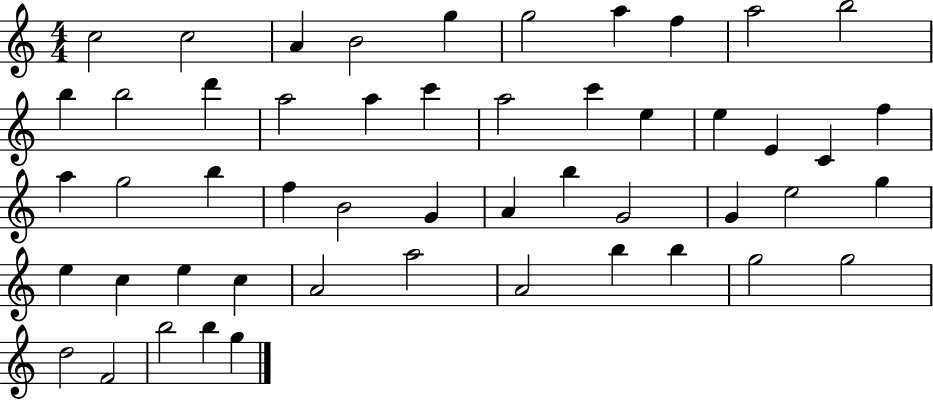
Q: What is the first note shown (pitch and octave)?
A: C5